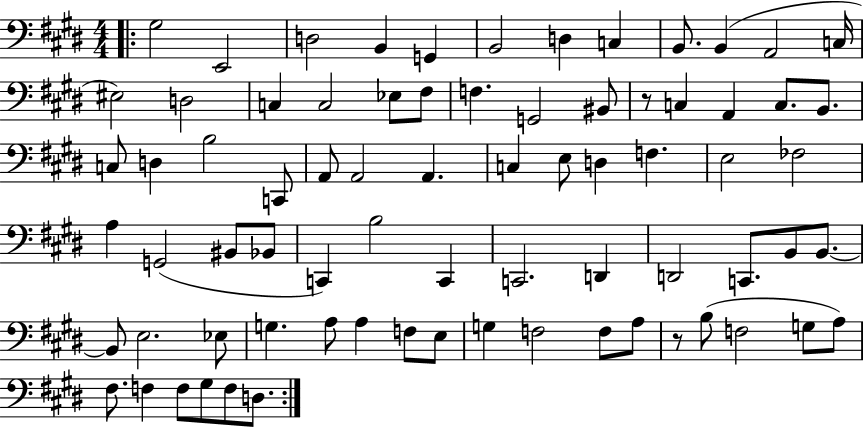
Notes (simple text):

G#3/h E2/h D3/h B2/q G2/q B2/h D3/q C3/q B2/e. B2/q A2/h C3/s E#3/h D3/h C3/q C3/h Eb3/e F#3/e F3/q. G2/h B#2/e R/e C3/q A2/q C3/e. B2/e. C3/e D3/q B3/h C2/e A2/e A2/h A2/q. C3/q E3/e D3/q F3/q. E3/h Fb3/h A3/q G2/h B#2/e Bb2/e C2/q B3/h C2/q C2/h. D2/q D2/h C2/e. B2/e B2/e. B2/e E3/h. Eb3/e G3/q. A3/e A3/q F3/e E3/e G3/q F3/h F3/e A3/e R/e B3/e F3/h G3/e A3/e F#3/e. F3/q F3/e G#3/e F3/e D3/e.